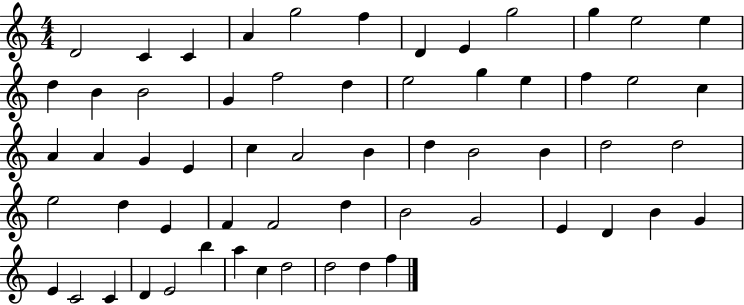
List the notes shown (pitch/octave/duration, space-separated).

D4/h C4/q C4/q A4/q G5/h F5/q D4/q E4/q G5/h G5/q E5/h E5/q D5/q B4/q B4/h G4/q F5/h D5/q E5/h G5/q E5/q F5/q E5/h C5/q A4/q A4/q G4/q E4/q C5/q A4/h B4/q D5/q B4/h B4/q D5/h D5/h E5/h D5/q E4/q F4/q F4/h D5/q B4/h G4/h E4/q D4/q B4/q G4/q E4/q C4/h C4/q D4/q E4/h B5/q A5/q C5/q D5/h D5/h D5/q F5/q